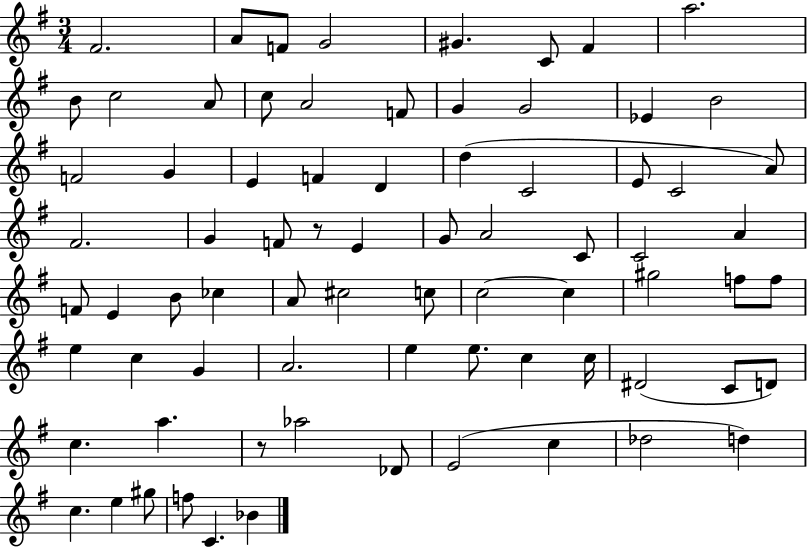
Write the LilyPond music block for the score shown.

{
  \clef treble
  \numericTimeSignature
  \time 3/4
  \key g \major
  fis'2. | a'8 f'8 g'2 | gis'4. c'8 fis'4 | a''2. | \break b'8 c''2 a'8 | c''8 a'2 f'8 | g'4 g'2 | ees'4 b'2 | \break f'2 g'4 | e'4 f'4 d'4 | d''4( c'2 | e'8 c'2 a'8) | \break fis'2. | g'4 f'8 r8 e'4 | g'8 a'2 c'8 | c'2 a'4 | \break f'8 e'4 b'8 ces''4 | a'8 cis''2 c''8 | c''2~ c''4 | gis''2 f''8 f''8 | \break e''4 c''4 g'4 | a'2. | e''4 e''8. c''4 c''16 | dis'2( c'8 d'8) | \break c''4. a''4. | r8 aes''2 des'8 | e'2( c''4 | des''2 d''4) | \break c''4. e''4 gis''8 | f''8 c'4. bes'4 | \bar "|."
}